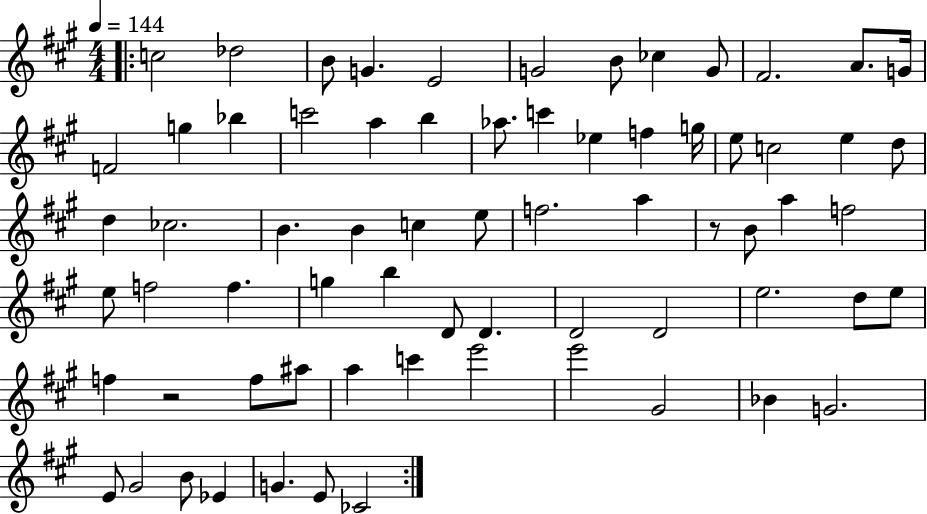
{
  \clef treble
  \numericTimeSignature
  \time 4/4
  \key a \major
  \tempo 4 = 144
  \repeat volta 2 { \bar ".|:" c''2 des''2 | b'8 g'4. e'2 | g'2 b'8 ces''4 g'8 | fis'2. a'8. g'16 | \break f'2 g''4 bes''4 | c'''2 a''4 b''4 | aes''8. c'''4 ees''4 f''4 g''16 | e''8 c''2 e''4 d''8 | \break d''4 ces''2. | b'4. b'4 c''4 e''8 | f''2. a''4 | r8 b'8 a''4 f''2 | \break e''8 f''2 f''4. | g''4 b''4 d'8 d'4. | d'2 d'2 | e''2. d''8 e''8 | \break f''4 r2 f''8 ais''8 | a''4 c'''4 e'''2 | e'''2 gis'2 | bes'4 g'2. | \break e'8 gis'2 b'8 ees'4 | g'4. e'8 ces'2 | }
}